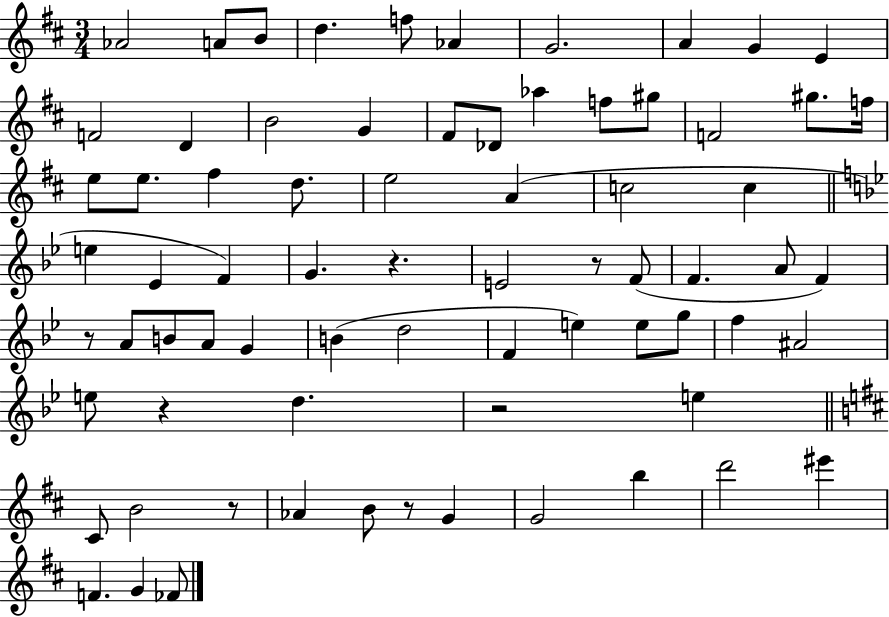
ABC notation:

X:1
T:
M:3/4
L:1/8
K:D
_A4 =A B | d3 =f _A2 | G6 | A2 G2 E2 |
=F4 D2 | B4 G2 | F _D _a2 =f ^g | =F4 ^g3/2 =f/2 |
e e3/2 f2 d3/2 | e4 (A2 | =c4 =c2 ||
K:Gm
=e2 _E2 F2) | G3 z3 | =E4 z (F | F3 A F2) |
z A =B A G2 | (=B2 d4 | F2 =e2) =e g | f2 ^A4 |
=e z2 d3 | z4 =e2 ||
K:Bm
C B4 z | _A2 B z G2 | G4 b2 | d'4 ^e'2 |
=F3 G2 _F |]